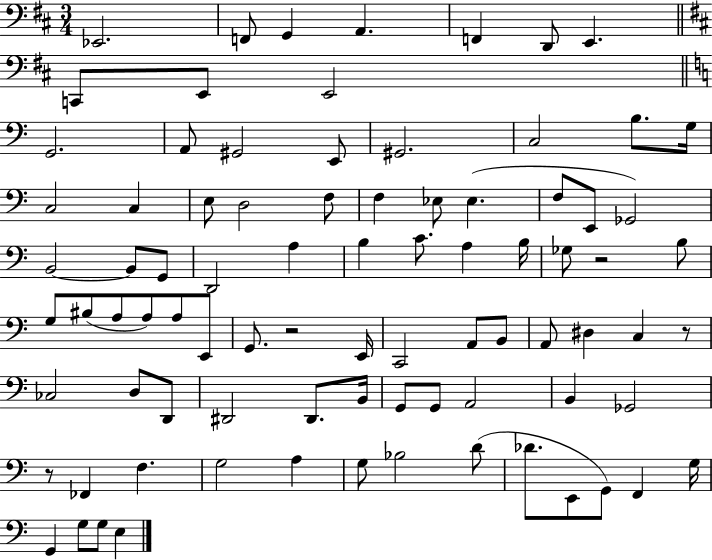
X:1
T:
M:3/4
L:1/8
K:D clef=bass
_E,,6 | =F,, G,,2 A,,3 | =F,,2 D,, E,,3 ||
K:Bm clef=bass
=C,, E,, E,,4 ||
K:C clef=bass
G,,6 | A,, ^G,,4 E,, | ^G,,6 | C,4 B,3/2 G,/2 |
C,4 C,2 | E, D,4 F, | F,2 _E, (_E,3 | F, E,, _G,,4) |
B,,4- B,, G,, | D,,4 A,2 | B,2 C3/2 A,2 B,/2 | _G, z4 B, |
G, (^B, A, A,) A, E,, | G,,3/2 z4 E,,/2 | C,,4 A,, B,, | A,, ^D,2 C,2 z |
_C,4 D, D,, | ^D,,4 ^D,,3/2 B,,/2 | G,, G,, A,,4 | B,,2 _G,,4 |
z _F,,2 =F,3 | G,4 A,2 | G, _B,4 (D | _D3/2 E,, G,,) F,,2 G,/2 |
G,,2 G, G, E,2 |]